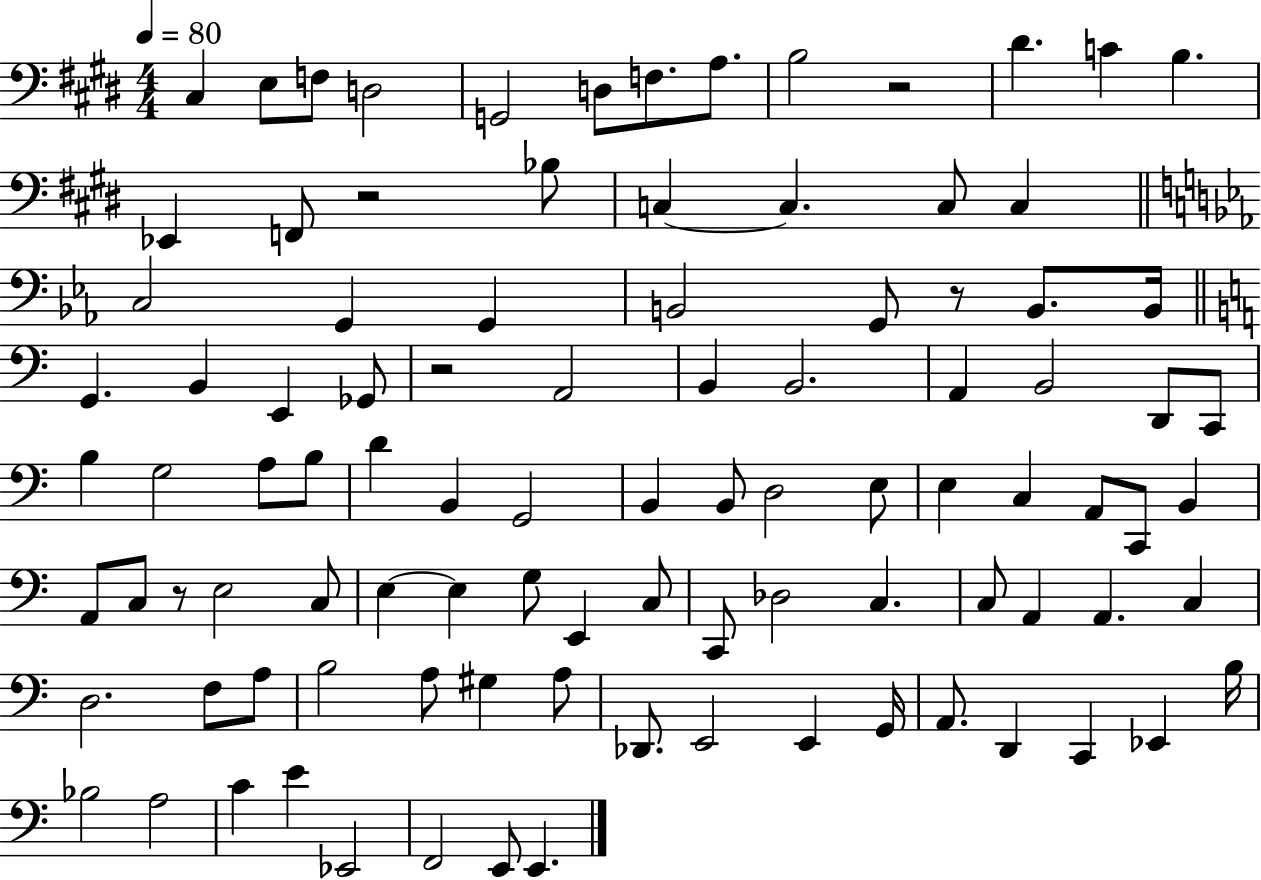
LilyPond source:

{
  \clef bass
  \numericTimeSignature
  \time 4/4
  \key e \major
  \tempo 4 = 80
  cis4 e8 f8 d2 | g,2 d8 f8. a8. | b2 r2 | dis'4. c'4 b4. | \break ees,4 f,8 r2 bes8 | c4~ c4. c8 c4 | \bar "||" \break \key c \minor c2 g,4 g,4 | b,2 g,8 r8 b,8. b,16 | \bar "||" \break \key c \major g,4. b,4 e,4 ges,8 | r2 a,2 | b,4 b,2. | a,4 b,2 d,8 c,8 | \break b4 g2 a8 b8 | d'4 b,4 g,2 | b,4 b,8 d2 e8 | e4 c4 a,8 c,8 b,4 | \break a,8 c8 r8 e2 c8 | e4~ e4 g8 e,4 c8 | c,8 des2 c4. | c8 a,4 a,4. c4 | \break d2. f8 a8 | b2 a8 gis4 a8 | des,8. e,2 e,4 g,16 | a,8. d,4 c,4 ees,4 b16 | \break bes2 a2 | c'4 e'4 ees,2 | f,2 e,8 e,4. | \bar "|."
}